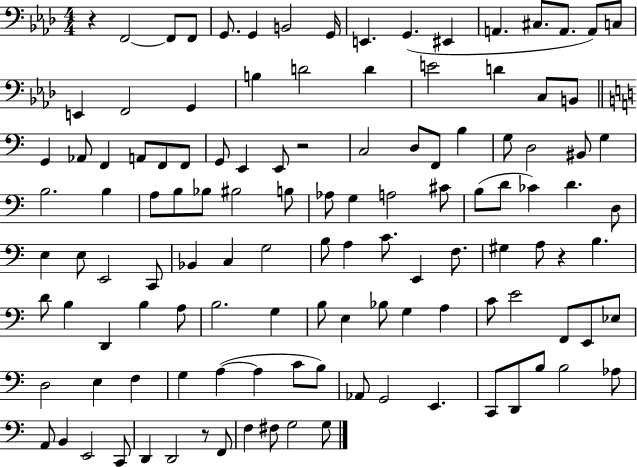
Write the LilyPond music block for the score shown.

{
  \clef bass
  \numericTimeSignature
  \time 4/4
  \key aes \major
  r4 f,2~ f,8 f,8 | g,8. g,4 b,2 g,16 | e,4. g,4.( eis,4 | a,4. cis8. a,8. a,8) c8 | \break e,4 f,2 g,4 | b4 d'2 d'4 | e'2 d'4 c8 b,8 | \bar "||" \break \key c \major g,4 aes,8 f,4 a,8 f,8 f,8 | g,8 e,4 e,8 r2 | c2 d8 f,8 b4 | g8 d2 bis,8 g4 | \break b2. b4 | a8 b8 bes8 bis2 b8 | aes8 g4 a2 cis'8 | b8( d'8 ces'4) d'4. d8 | \break e4 e8 e,2 c,8 | bes,4 c4 g2 | b8 a4 c'8. e,4 f8. | gis4 a8 r4 b4. | \break d'8 b4 d,4 b4 a8 | b2. g4 | b8 e4 bes8 g4 a4 | c'8 e'2 f,8 e,8 ees8 | \break d2 e4 f4 | g4 a4~( a4 c'8 b8) | aes,8 g,2 e,4. | c,8 d,8 b8 b2 aes8 | \break a,8 b,4 e,2 c,8 | d,4 d,2 r8 f,8 | f4 fis8 g2 g8 | \bar "|."
}